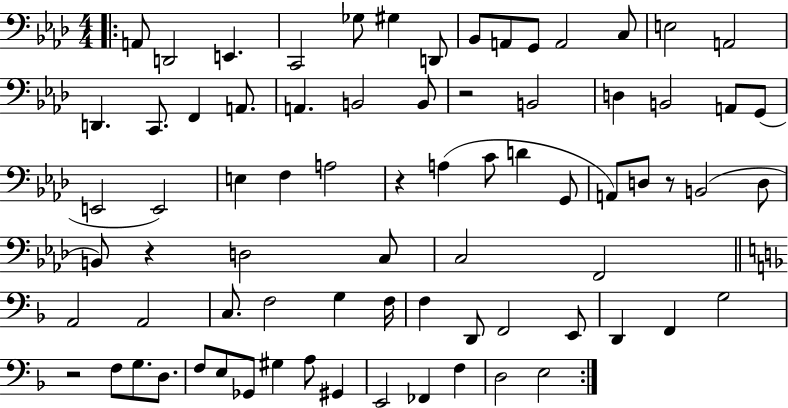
A2/e D2/h E2/q. C2/h Gb3/e G#3/q D2/e Bb2/e A2/e G2/e A2/h C3/e E3/h A2/h D2/q. C2/e. F2/q A2/e. A2/q. B2/h B2/e R/h B2/h D3/q B2/h A2/e G2/e E2/h E2/h E3/q F3/q A3/h R/q A3/q C4/e D4/q G2/e A2/e D3/e R/e B2/h D3/e B2/e R/q D3/h C3/e C3/h F2/h A2/h A2/h C3/e. F3/h G3/q F3/s F3/q D2/e F2/h E2/e D2/q F2/q G3/h R/h F3/e G3/e. D3/e. F3/e E3/e Gb2/e G#3/q A3/e G#2/q E2/h Fb2/q F3/q D3/h E3/h